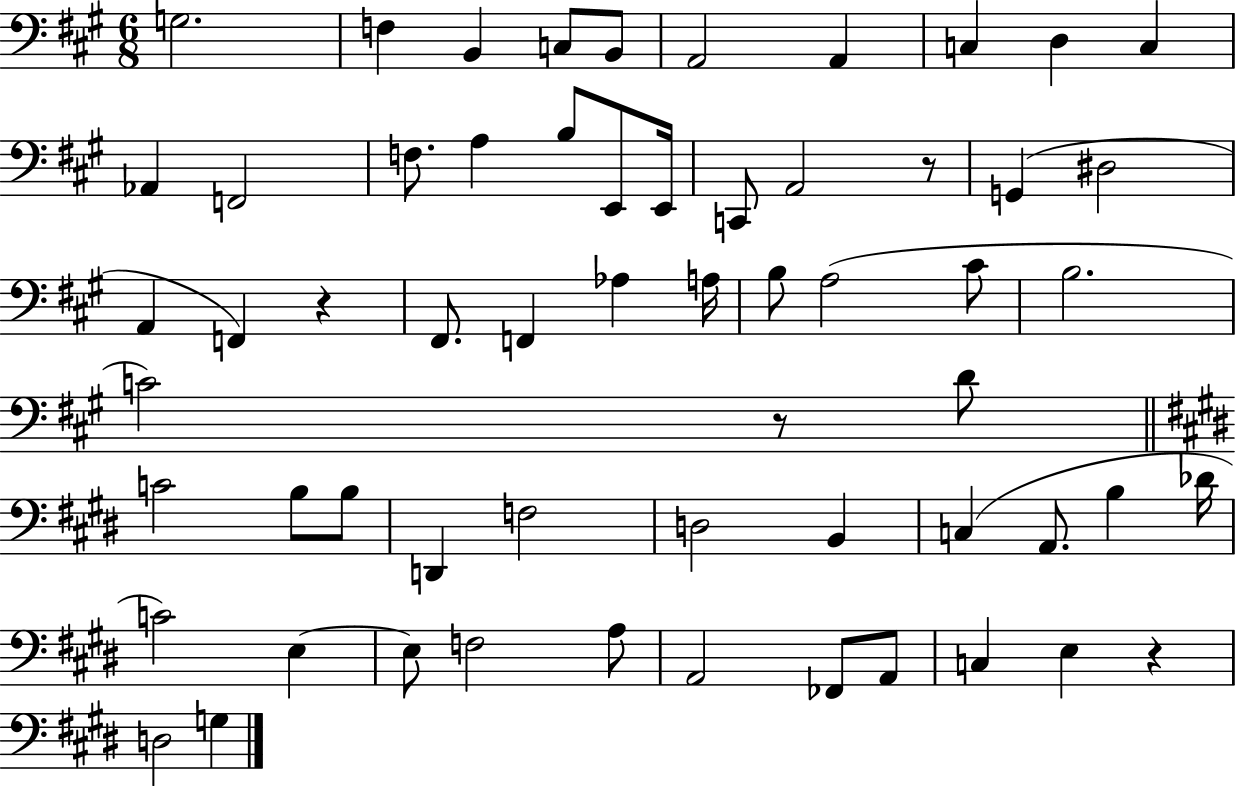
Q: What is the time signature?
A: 6/8